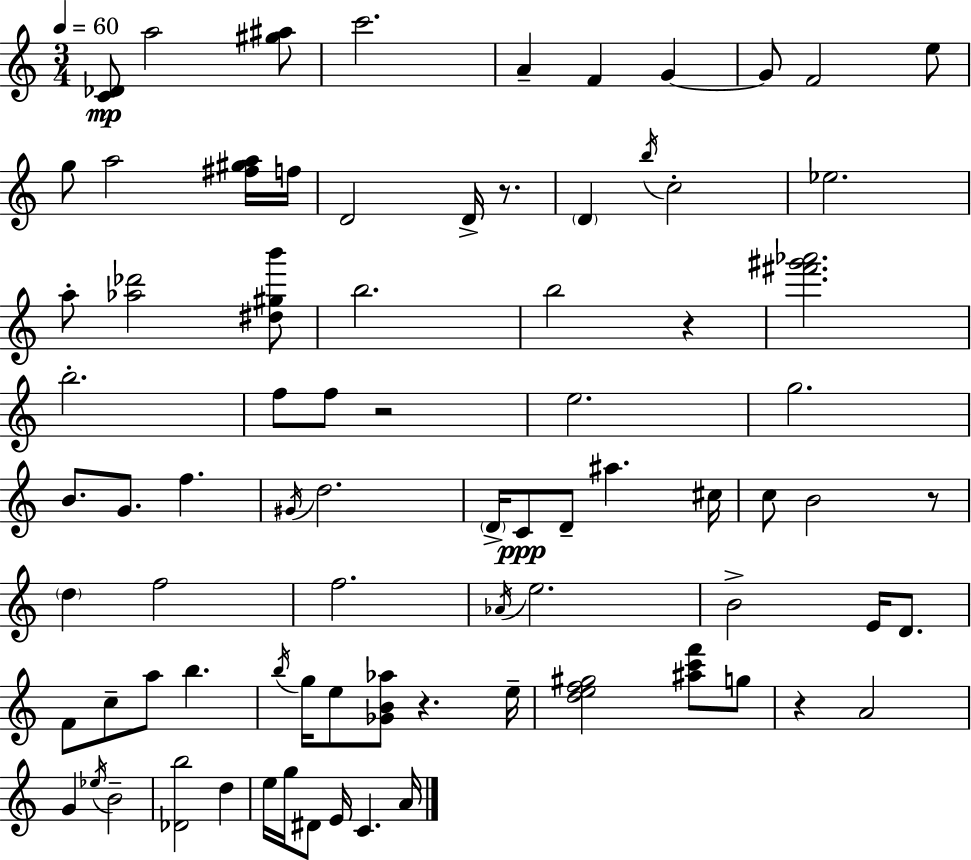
{
  \clef treble
  \numericTimeSignature
  \time 3/4
  \key c \major
  \tempo 4 = 60
  <c' des'>8\mp a''2 <gis'' ais''>8 | c'''2. | a'4-- f'4 g'4~ | g'8 f'2 e''8 | \break g''8 a''2 <fis'' gis'' a''>16 f''16 | d'2 d'16-> r8. | \parenthesize d'4 \acciaccatura { b''16 } c''2-. | ees''2. | \break a''8-. <aes'' des'''>2 <dis'' gis'' b'''>8 | b''2. | b''2 r4 | <fis''' gis''' aes'''>2. | \break b''2.-. | f''8 f''8 r2 | e''2. | g''2. | \break b'8. g'8. f''4. | \acciaccatura { gis'16 } d''2. | \parenthesize d'16-> c'8\ppp d'8-- ais''4. cis''16 | c''8 b'2 r8 | \break \parenthesize d''4 f''2 | f''2. | \acciaccatura { aes'16 } e''2. | b'2-> e'16 d'8. | \break f'8 c''8-- a''8 b''4. | \acciaccatura { b''16 } g''16 e''8 <ges' b' aes''>8 r4. e''16-- | <d'' e'' f'' gis''>2 <ais'' c''' f'''>8 g''8 | r4 a'2 | \break g'4 \acciaccatura { ees''16 } b'2-- | <des' b''>2 d''4 | e''16 g''16 dis'8 e'16 c'4. a'16 | \bar "|."
}